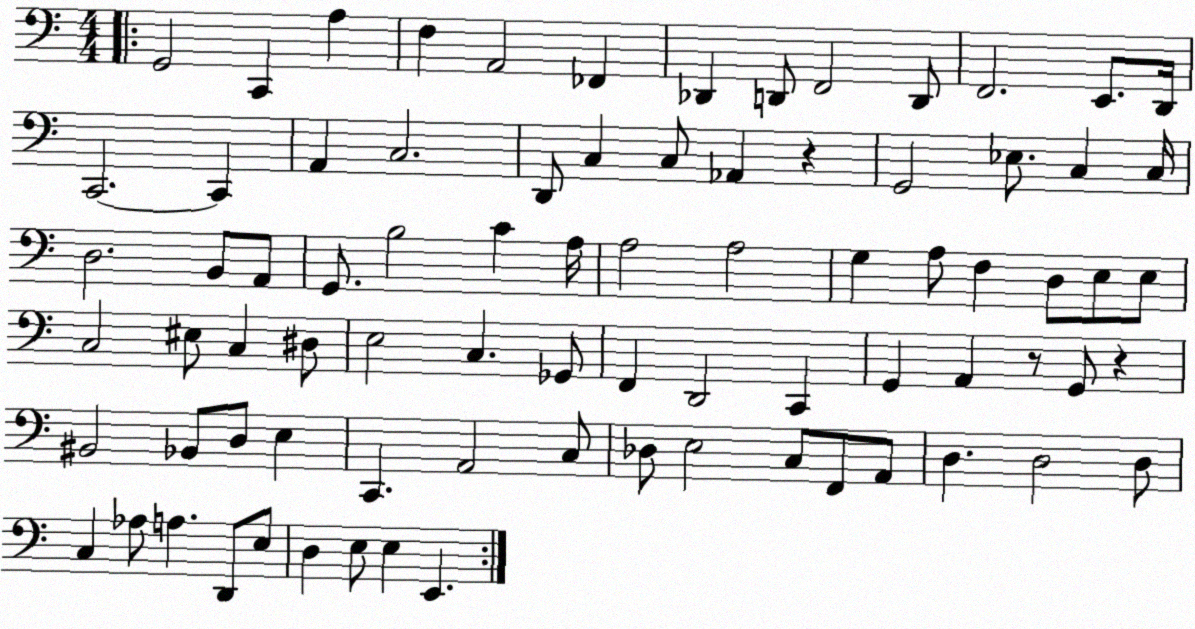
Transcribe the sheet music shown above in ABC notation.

X:1
T:
M:4/4
L:1/8
K:C clef=bass
|: G,,4 C,,2 A,2 | F,2 A,,4 _F,,2 | _D,,2 =D,, F,,4 =D,, | F,,6 E,,3/2 D,,/2 |
C,,6- C,,2 | A,,2 C,6 | D,, C,2 C, _A,,2 z2 | G,,4 _E,3/2 C,2 C,/2 |
D,6 B,, A,, | G,,3/2 B,4 C2 A,/2 | A,4 A,4 | G,2 A, F,2 D, E, E, |
C,4 ^E, C,2 ^D, | E,4 C,3 _G,, | F,,2 D,,4 C,,2 | G,,2 A,,2 z G,, z2 |
^B,,4 _B,, D, E,2 | C,,3 A,,4 C, | _D, E,4 C, F,, A,, | D,3 D,4 D, |
C,2 _A, =A,3 D,, E, | D,2 E, E,2 E,,3 :|